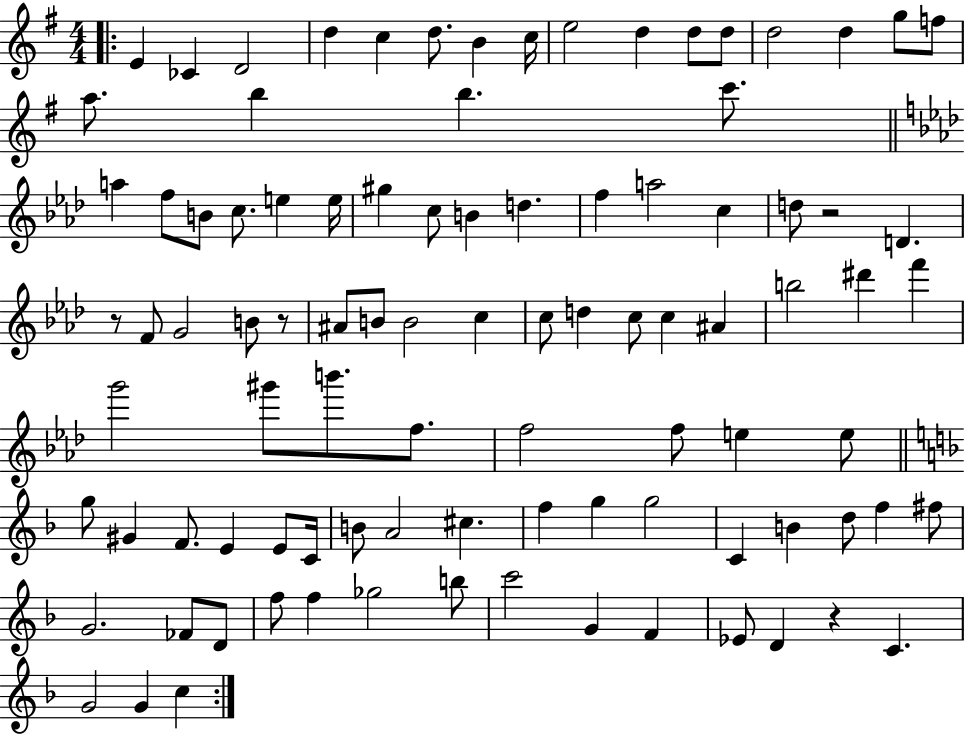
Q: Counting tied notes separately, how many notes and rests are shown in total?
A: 95